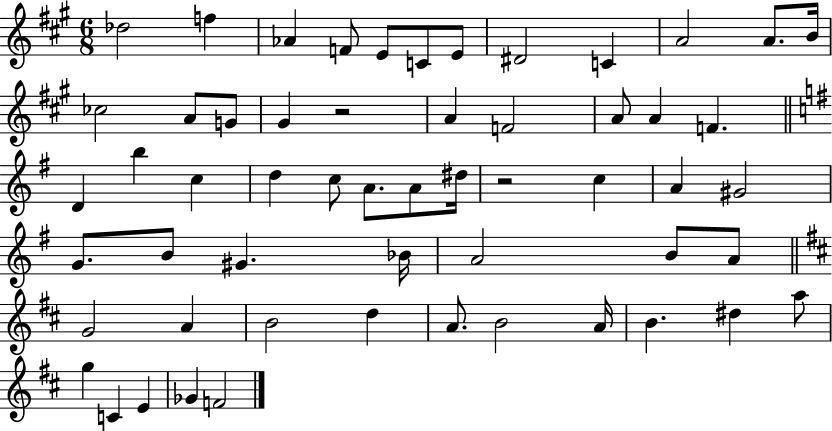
Db5/h F5/q Ab4/q F4/e E4/e C4/e E4/e D#4/h C4/q A4/h A4/e. B4/s Cb5/h A4/e G4/e G#4/q R/h A4/q F4/h A4/e A4/q F4/q. D4/q B5/q C5/q D5/q C5/e A4/e. A4/e D#5/s R/h C5/q A4/q G#4/h G4/e. B4/e G#4/q. Bb4/s A4/h B4/e A4/e G4/h A4/q B4/h D5/q A4/e. B4/h A4/s B4/q. D#5/q A5/e G5/q C4/q E4/q Gb4/q F4/h